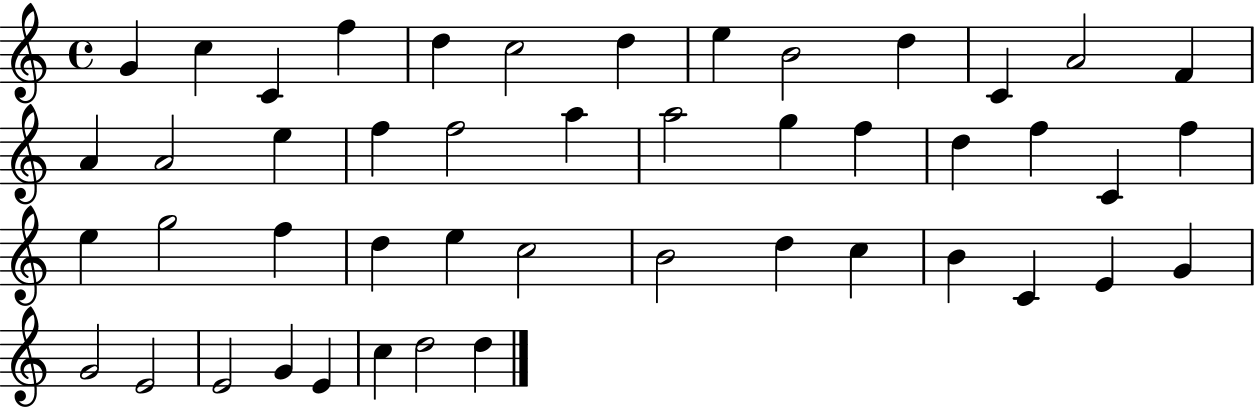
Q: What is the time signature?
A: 4/4